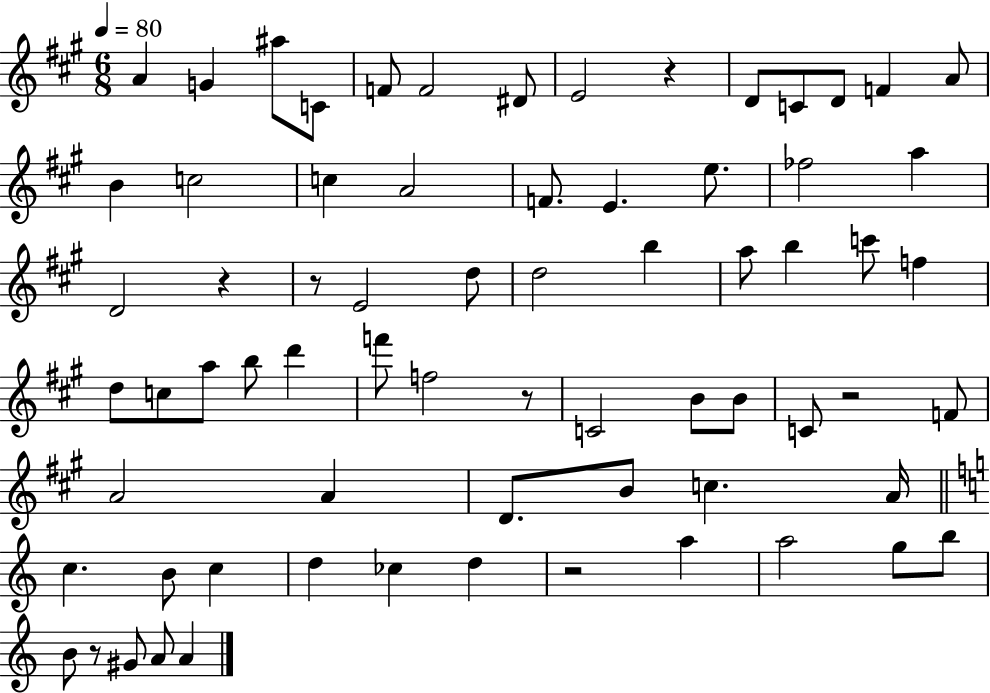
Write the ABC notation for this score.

X:1
T:
M:6/8
L:1/8
Q:1/4=80
K:A
A2 =G2 ^a =C | =F =F4 ^D | E4 z2 | D =C D =F2 A |
B2 =c4 | =c2 A4 | =F3/2 E3 e3/2 | _f4 a2 |
D4 z2 | z E4 d | d4 b2 | a b2 =c' =f2 |
d =c a b d'2 | =f' =f4 z | =C4 B B | =C z4 =F |
A4 A2 | D3/2 B =c3 A/2 ||
K:C
c3 B c2 | d2 _c2 d2 | z4 a2 | a4 g b |
B z ^G A A2 |]